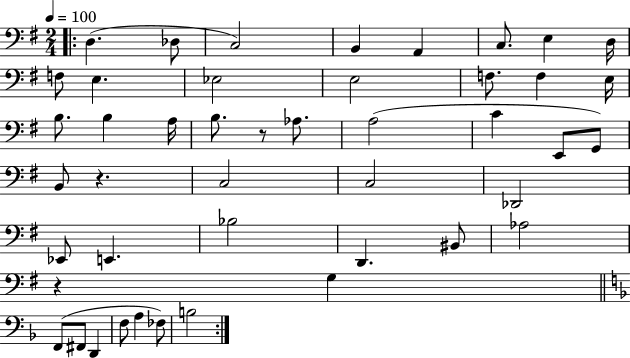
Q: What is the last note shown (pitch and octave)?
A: B3